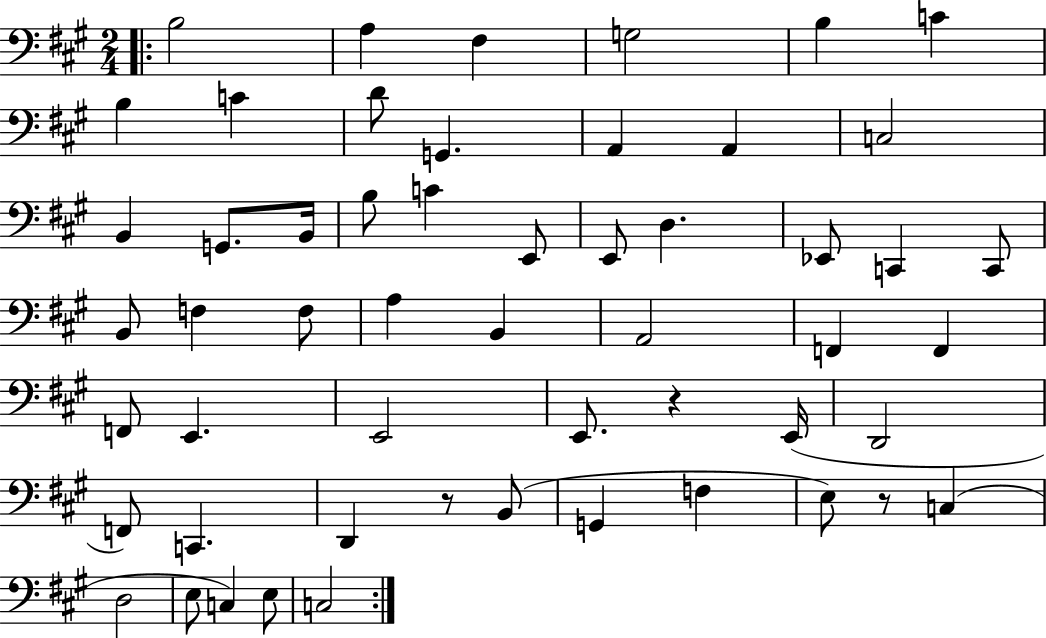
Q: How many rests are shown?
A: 3